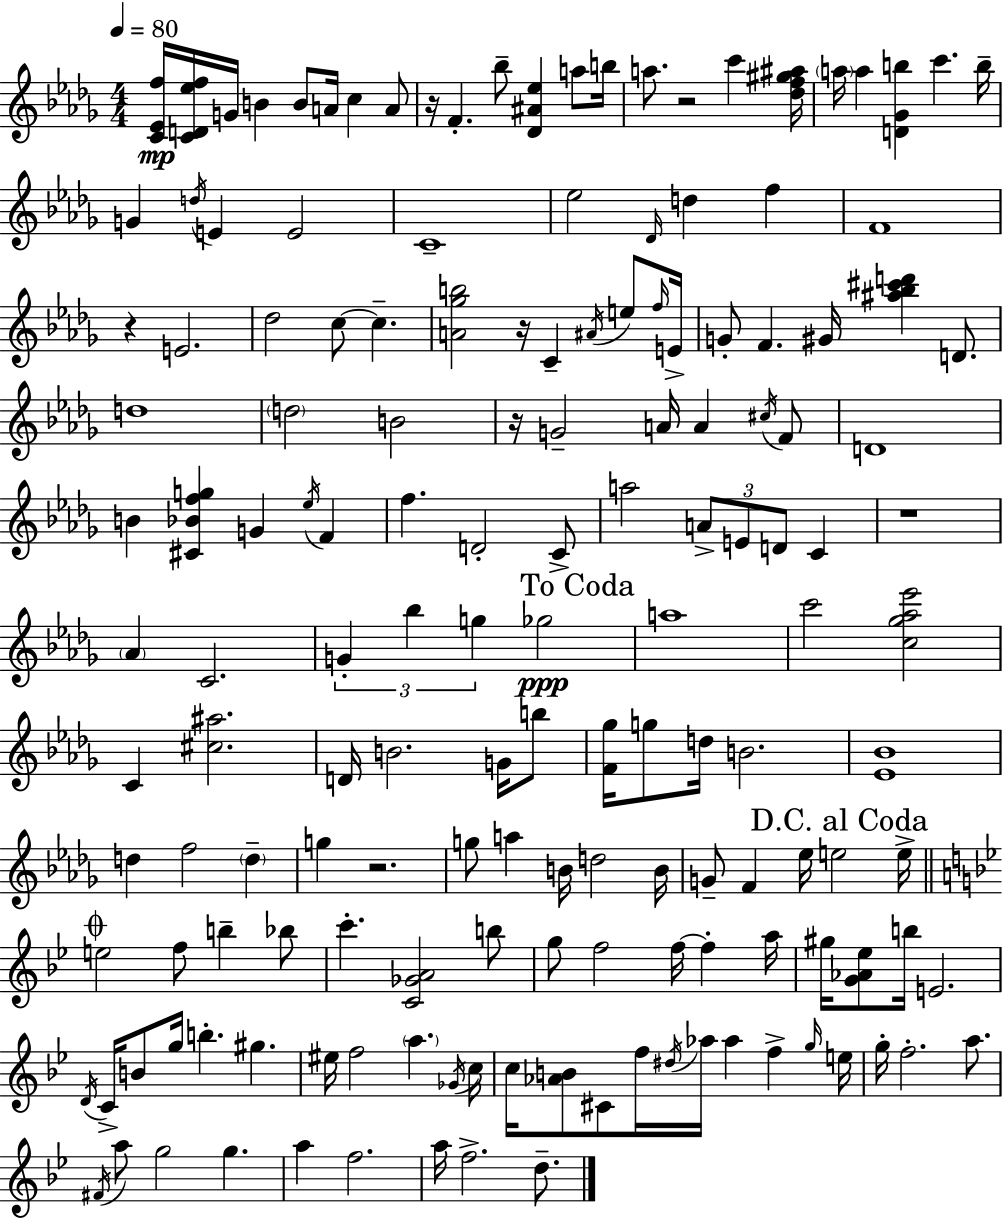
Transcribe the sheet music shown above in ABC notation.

X:1
T:
M:4/4
L:1/8
Q:1/4=80
K:Bbm
!mp![CEf]/2 [C=Def]/2 =G/2 =B2 =B =A/2 c2 =A | z/2 .F3 !tenuto!b [D^Ae]2 =a =b/2 | =a3/2 z4 c'2 [df^g^a]/2 | =a/2 =a2 [=DG=b]2 c'3 !tenuto!=b/2 |
=G2 {/=d/2} =E2 =E4 | !tenuto!C8 | e4 {D/2} =d2 f2 | F8 |
z2 =E6 | d4 c- !tenuto!c3 | [=Ag=b]4 z/2 !tenuto!C2 {/^A/2} =e {f/2} !accent!=E/2 | .=G F3 ^G/2 [^ab^c'=d']2 =D3/2 |
=d8 | =d4 =B4 | z/2 !tenuto!=G4 =A/2 =A2 {/^c/2} F | =D8 |
=B2 [^C_Bf=g]2 =G2 {/e/2} F2 | f3 .=D4 !accent!C | =a4 (3!accent!=A =E =D C2 | z8 |
A2 C6 | (3.=G2 b2 =g2 !ppp!_g4 "^To Coda"| =a8 | c'4 [cgae']4 |
C2 [^c^a]6 | =D/2 =B6 =G/2 =b | [Fg]/2 =g =d/2 =B6 | [EB]8 |
=d2 f4 !tenuto!=d2 | =g2 z6 | =g =a2 =B/2 =d4 =B/2 | !tenuto!=G F2 e/2 =e4 !accent!=e/2 "^D.C. al Coda"||
K:Bb
!coda!=e4 f !tenuto!=b2 _b | .c'3 [C_GA]4 =b | g f4 f/2- .f2 a/2 | ^g/2 [=G_Ae] =b/2 =E6 |
{/D/2} !accent!C/2 =B g/2 .=b3 ^g3 | ^e/2 f4 a3 {/_G/2} c/2 | c/2 [_A=B] ^C f/2 {/^d/2} _a/2 _a2 !accent!f2 {g/2} =e/2 | .g/2 .f6 a3/2 |
{/^F/2} a g4 g3 | a2 f6 | a/2 !accent!f6 !tenuto!d3/2 |]